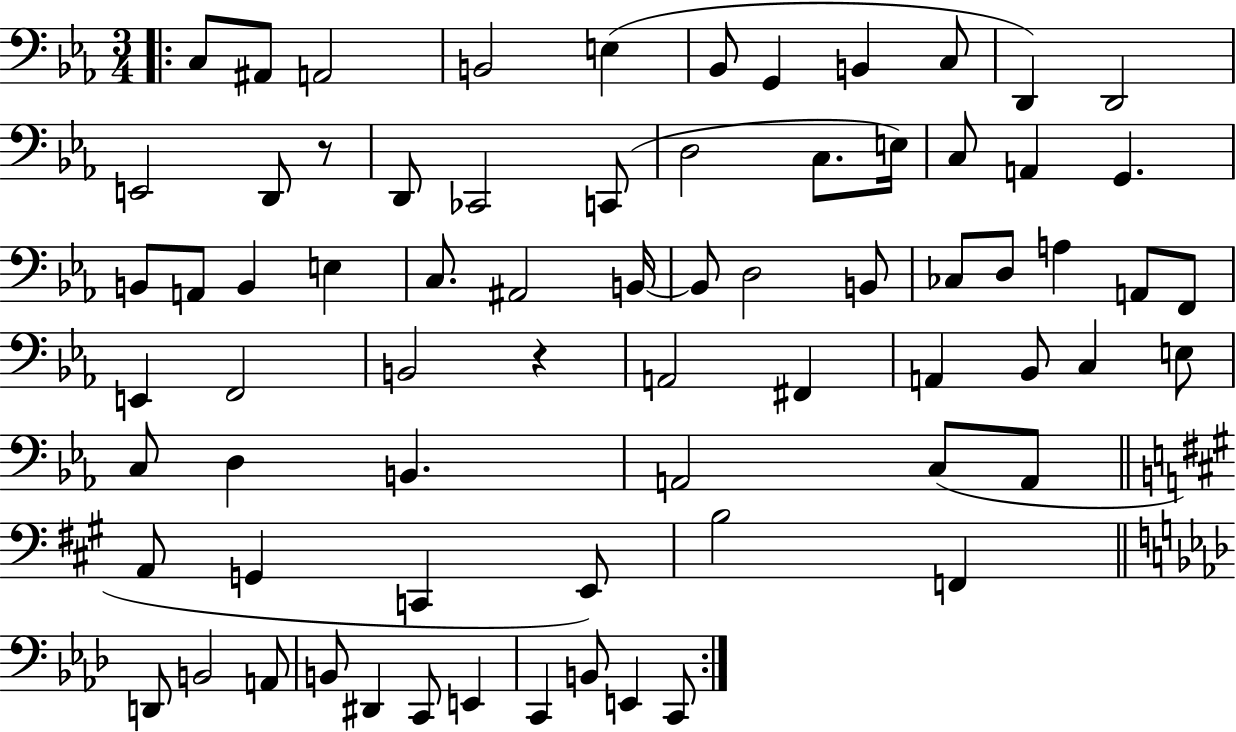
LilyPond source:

{
  \clef bass
  \numericTimeSignature
  \time 3/4
  \key ees \major
  \repeat volta 2 { \bar ".|:" c8 ais,8 a,2 | b,2 e4( | bes,8 g,4 b,4 c8 | d,4) d,2 | \break e,2 d,8 r8 | d,8 ces,2 c,8( | d2 c8. e16) | c8 a,4 g,4. | \break b,8 a,8 b,4 e4 | c8. ais,2 b,16~ | b,8 d2 b,8 | ces8 d8 a4 a,8 f,8 | \break e,4 f,2 | b,2 r4 | a,2 fis,4 | a,4 bes,8 c4 e8 | \break c8 d4 b,4. | a,2 c8( a,8 | \bar "||" \break \key a \major a,8 g,4 c,4 e,8) | b2 f,4 | \bar "||" \break \key aes \major d,8 b,2 a,8 | b,8 dis,4 c,8 e,4 | c,4 b,8 e,4 c,8 | }
}